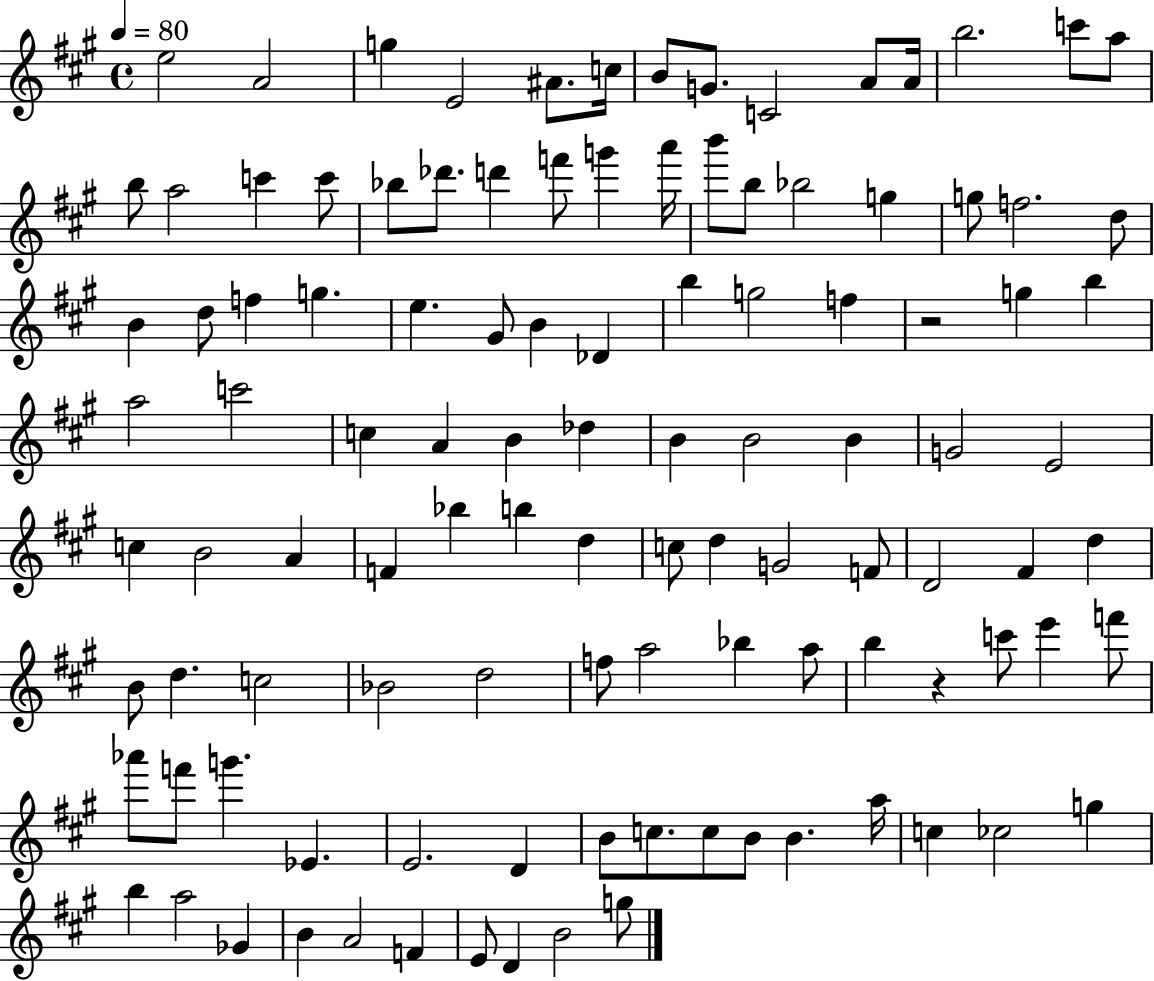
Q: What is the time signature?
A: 4/4